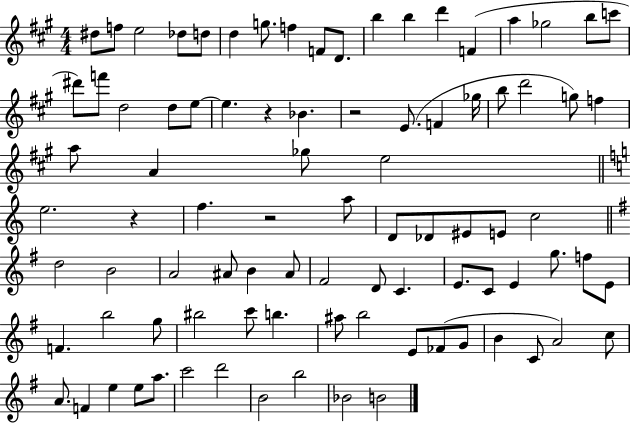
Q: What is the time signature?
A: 4/4